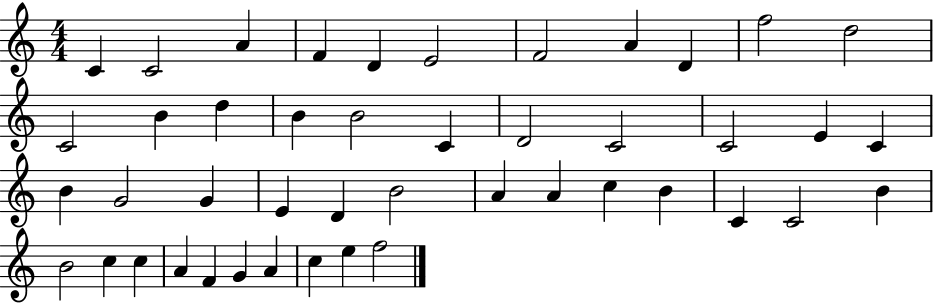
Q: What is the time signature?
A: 4/4